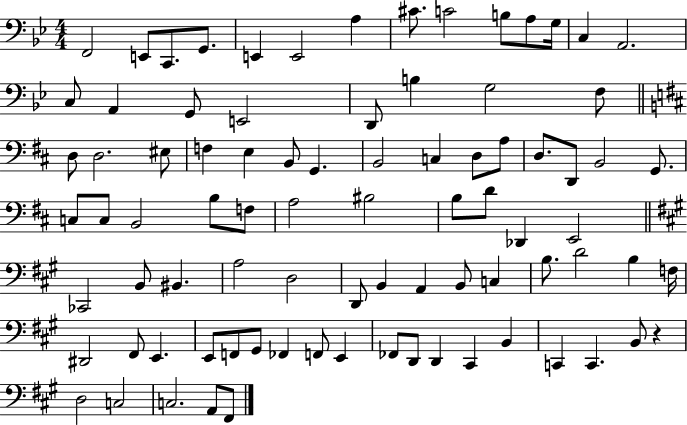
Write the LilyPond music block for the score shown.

{
  \clef bass
  \numericTimeSignature
  \time 4/4
  \key bes \major
  f,2 e,8 c,8. g,8. | e,4 e,2 a4 | cis'8. c'2 b8 a8 g16 | c4 a,2. | \break c8 a,4 g,8 e,2 | d,8 b4 g2 f8 | \bar "||" \break \key d \major d8 d2. eis8 | f4 e4 b,8 g,4. | b,2 c4 d8 a8 | d8. d,8 b,2 g,8. | \break c8 c8 b,2 b8 f8 | a2 bis2 | b8 d'8 des,4 e,2 | \bar "||" \break \key a \major ces,2 b,8 bis,4. | a2 d2 | d,8 b,4 a,4 b,8 c4 | b8. d'2 b4 f16 | \break dis,2 fis,8 e,4. | e,8 f,8 gis,8 fes,4 f,8 e,4 | fes,8 d,8 d,4 cis,4 b,4 | c,4 c,4. b,8 r4 | \break d2 c2 | c2. a,8 fis,8 | \bar "|."
}